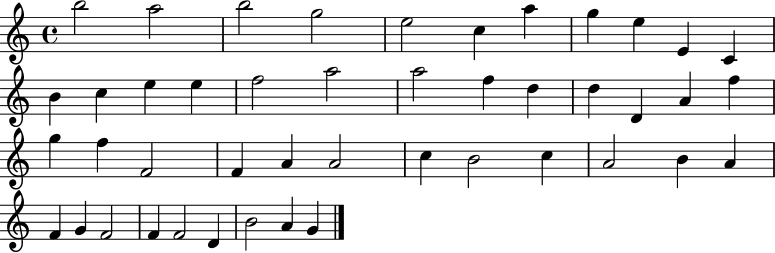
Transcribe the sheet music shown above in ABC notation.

X:1
T:
M:C
L:1/8
K:C
b4 a4 | b4 g4 | e4 c2 a2 | g2 e2 E2 C2 |
B2 c2 e2 e2 | f4 a4 | a4 f2 d2 | d2 D2 A2 f2 |
g2 f2 F4 | F2 A2 A4 | c2 B4 c2 | A4 B2 A2 |
F2 G2 F4 | F2 F4 D2 | B4 A2 G2 |]